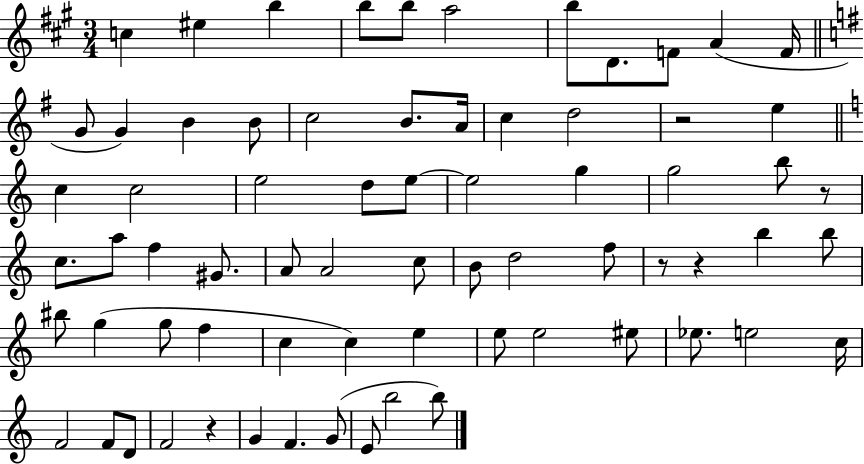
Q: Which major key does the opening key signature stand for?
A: A major